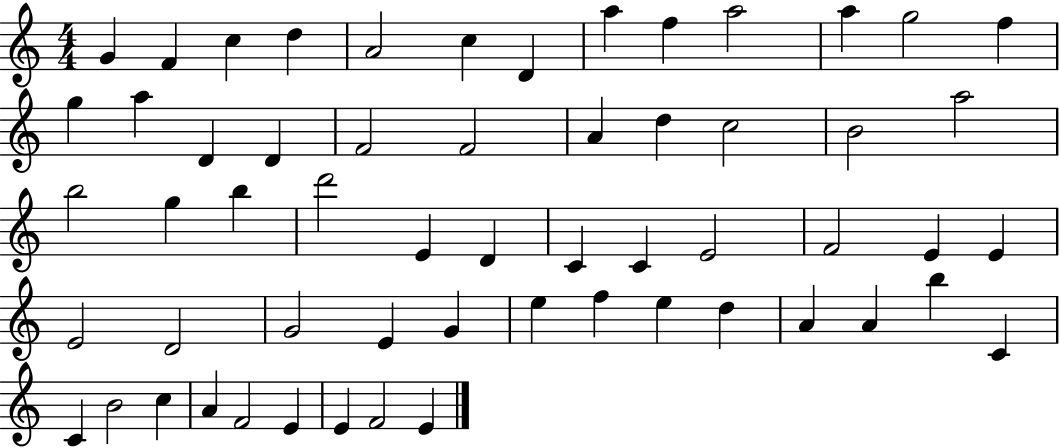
G4/q F4/q C5/q D5/q A4/h C5/q D4/q A5/q F5/q A5/h A5/q G5/h F5/q G5/q A5/q D4/q D4/q F4/h F4/h A4/q D5/q C5/h B4/h A5/h B5/h G5/q B5/q D6/h E4/q D4/q C4/q C4/q E4/h F4/h E4/q E4/q E4/h D4/h G4/h E4/q G4/q E5/q F5/q E5/q D5/q A4/q A4/q B5/q C4/q C4/q B4/h C5/q A4/q F4/h E4/q E4/q F4/h E4/q